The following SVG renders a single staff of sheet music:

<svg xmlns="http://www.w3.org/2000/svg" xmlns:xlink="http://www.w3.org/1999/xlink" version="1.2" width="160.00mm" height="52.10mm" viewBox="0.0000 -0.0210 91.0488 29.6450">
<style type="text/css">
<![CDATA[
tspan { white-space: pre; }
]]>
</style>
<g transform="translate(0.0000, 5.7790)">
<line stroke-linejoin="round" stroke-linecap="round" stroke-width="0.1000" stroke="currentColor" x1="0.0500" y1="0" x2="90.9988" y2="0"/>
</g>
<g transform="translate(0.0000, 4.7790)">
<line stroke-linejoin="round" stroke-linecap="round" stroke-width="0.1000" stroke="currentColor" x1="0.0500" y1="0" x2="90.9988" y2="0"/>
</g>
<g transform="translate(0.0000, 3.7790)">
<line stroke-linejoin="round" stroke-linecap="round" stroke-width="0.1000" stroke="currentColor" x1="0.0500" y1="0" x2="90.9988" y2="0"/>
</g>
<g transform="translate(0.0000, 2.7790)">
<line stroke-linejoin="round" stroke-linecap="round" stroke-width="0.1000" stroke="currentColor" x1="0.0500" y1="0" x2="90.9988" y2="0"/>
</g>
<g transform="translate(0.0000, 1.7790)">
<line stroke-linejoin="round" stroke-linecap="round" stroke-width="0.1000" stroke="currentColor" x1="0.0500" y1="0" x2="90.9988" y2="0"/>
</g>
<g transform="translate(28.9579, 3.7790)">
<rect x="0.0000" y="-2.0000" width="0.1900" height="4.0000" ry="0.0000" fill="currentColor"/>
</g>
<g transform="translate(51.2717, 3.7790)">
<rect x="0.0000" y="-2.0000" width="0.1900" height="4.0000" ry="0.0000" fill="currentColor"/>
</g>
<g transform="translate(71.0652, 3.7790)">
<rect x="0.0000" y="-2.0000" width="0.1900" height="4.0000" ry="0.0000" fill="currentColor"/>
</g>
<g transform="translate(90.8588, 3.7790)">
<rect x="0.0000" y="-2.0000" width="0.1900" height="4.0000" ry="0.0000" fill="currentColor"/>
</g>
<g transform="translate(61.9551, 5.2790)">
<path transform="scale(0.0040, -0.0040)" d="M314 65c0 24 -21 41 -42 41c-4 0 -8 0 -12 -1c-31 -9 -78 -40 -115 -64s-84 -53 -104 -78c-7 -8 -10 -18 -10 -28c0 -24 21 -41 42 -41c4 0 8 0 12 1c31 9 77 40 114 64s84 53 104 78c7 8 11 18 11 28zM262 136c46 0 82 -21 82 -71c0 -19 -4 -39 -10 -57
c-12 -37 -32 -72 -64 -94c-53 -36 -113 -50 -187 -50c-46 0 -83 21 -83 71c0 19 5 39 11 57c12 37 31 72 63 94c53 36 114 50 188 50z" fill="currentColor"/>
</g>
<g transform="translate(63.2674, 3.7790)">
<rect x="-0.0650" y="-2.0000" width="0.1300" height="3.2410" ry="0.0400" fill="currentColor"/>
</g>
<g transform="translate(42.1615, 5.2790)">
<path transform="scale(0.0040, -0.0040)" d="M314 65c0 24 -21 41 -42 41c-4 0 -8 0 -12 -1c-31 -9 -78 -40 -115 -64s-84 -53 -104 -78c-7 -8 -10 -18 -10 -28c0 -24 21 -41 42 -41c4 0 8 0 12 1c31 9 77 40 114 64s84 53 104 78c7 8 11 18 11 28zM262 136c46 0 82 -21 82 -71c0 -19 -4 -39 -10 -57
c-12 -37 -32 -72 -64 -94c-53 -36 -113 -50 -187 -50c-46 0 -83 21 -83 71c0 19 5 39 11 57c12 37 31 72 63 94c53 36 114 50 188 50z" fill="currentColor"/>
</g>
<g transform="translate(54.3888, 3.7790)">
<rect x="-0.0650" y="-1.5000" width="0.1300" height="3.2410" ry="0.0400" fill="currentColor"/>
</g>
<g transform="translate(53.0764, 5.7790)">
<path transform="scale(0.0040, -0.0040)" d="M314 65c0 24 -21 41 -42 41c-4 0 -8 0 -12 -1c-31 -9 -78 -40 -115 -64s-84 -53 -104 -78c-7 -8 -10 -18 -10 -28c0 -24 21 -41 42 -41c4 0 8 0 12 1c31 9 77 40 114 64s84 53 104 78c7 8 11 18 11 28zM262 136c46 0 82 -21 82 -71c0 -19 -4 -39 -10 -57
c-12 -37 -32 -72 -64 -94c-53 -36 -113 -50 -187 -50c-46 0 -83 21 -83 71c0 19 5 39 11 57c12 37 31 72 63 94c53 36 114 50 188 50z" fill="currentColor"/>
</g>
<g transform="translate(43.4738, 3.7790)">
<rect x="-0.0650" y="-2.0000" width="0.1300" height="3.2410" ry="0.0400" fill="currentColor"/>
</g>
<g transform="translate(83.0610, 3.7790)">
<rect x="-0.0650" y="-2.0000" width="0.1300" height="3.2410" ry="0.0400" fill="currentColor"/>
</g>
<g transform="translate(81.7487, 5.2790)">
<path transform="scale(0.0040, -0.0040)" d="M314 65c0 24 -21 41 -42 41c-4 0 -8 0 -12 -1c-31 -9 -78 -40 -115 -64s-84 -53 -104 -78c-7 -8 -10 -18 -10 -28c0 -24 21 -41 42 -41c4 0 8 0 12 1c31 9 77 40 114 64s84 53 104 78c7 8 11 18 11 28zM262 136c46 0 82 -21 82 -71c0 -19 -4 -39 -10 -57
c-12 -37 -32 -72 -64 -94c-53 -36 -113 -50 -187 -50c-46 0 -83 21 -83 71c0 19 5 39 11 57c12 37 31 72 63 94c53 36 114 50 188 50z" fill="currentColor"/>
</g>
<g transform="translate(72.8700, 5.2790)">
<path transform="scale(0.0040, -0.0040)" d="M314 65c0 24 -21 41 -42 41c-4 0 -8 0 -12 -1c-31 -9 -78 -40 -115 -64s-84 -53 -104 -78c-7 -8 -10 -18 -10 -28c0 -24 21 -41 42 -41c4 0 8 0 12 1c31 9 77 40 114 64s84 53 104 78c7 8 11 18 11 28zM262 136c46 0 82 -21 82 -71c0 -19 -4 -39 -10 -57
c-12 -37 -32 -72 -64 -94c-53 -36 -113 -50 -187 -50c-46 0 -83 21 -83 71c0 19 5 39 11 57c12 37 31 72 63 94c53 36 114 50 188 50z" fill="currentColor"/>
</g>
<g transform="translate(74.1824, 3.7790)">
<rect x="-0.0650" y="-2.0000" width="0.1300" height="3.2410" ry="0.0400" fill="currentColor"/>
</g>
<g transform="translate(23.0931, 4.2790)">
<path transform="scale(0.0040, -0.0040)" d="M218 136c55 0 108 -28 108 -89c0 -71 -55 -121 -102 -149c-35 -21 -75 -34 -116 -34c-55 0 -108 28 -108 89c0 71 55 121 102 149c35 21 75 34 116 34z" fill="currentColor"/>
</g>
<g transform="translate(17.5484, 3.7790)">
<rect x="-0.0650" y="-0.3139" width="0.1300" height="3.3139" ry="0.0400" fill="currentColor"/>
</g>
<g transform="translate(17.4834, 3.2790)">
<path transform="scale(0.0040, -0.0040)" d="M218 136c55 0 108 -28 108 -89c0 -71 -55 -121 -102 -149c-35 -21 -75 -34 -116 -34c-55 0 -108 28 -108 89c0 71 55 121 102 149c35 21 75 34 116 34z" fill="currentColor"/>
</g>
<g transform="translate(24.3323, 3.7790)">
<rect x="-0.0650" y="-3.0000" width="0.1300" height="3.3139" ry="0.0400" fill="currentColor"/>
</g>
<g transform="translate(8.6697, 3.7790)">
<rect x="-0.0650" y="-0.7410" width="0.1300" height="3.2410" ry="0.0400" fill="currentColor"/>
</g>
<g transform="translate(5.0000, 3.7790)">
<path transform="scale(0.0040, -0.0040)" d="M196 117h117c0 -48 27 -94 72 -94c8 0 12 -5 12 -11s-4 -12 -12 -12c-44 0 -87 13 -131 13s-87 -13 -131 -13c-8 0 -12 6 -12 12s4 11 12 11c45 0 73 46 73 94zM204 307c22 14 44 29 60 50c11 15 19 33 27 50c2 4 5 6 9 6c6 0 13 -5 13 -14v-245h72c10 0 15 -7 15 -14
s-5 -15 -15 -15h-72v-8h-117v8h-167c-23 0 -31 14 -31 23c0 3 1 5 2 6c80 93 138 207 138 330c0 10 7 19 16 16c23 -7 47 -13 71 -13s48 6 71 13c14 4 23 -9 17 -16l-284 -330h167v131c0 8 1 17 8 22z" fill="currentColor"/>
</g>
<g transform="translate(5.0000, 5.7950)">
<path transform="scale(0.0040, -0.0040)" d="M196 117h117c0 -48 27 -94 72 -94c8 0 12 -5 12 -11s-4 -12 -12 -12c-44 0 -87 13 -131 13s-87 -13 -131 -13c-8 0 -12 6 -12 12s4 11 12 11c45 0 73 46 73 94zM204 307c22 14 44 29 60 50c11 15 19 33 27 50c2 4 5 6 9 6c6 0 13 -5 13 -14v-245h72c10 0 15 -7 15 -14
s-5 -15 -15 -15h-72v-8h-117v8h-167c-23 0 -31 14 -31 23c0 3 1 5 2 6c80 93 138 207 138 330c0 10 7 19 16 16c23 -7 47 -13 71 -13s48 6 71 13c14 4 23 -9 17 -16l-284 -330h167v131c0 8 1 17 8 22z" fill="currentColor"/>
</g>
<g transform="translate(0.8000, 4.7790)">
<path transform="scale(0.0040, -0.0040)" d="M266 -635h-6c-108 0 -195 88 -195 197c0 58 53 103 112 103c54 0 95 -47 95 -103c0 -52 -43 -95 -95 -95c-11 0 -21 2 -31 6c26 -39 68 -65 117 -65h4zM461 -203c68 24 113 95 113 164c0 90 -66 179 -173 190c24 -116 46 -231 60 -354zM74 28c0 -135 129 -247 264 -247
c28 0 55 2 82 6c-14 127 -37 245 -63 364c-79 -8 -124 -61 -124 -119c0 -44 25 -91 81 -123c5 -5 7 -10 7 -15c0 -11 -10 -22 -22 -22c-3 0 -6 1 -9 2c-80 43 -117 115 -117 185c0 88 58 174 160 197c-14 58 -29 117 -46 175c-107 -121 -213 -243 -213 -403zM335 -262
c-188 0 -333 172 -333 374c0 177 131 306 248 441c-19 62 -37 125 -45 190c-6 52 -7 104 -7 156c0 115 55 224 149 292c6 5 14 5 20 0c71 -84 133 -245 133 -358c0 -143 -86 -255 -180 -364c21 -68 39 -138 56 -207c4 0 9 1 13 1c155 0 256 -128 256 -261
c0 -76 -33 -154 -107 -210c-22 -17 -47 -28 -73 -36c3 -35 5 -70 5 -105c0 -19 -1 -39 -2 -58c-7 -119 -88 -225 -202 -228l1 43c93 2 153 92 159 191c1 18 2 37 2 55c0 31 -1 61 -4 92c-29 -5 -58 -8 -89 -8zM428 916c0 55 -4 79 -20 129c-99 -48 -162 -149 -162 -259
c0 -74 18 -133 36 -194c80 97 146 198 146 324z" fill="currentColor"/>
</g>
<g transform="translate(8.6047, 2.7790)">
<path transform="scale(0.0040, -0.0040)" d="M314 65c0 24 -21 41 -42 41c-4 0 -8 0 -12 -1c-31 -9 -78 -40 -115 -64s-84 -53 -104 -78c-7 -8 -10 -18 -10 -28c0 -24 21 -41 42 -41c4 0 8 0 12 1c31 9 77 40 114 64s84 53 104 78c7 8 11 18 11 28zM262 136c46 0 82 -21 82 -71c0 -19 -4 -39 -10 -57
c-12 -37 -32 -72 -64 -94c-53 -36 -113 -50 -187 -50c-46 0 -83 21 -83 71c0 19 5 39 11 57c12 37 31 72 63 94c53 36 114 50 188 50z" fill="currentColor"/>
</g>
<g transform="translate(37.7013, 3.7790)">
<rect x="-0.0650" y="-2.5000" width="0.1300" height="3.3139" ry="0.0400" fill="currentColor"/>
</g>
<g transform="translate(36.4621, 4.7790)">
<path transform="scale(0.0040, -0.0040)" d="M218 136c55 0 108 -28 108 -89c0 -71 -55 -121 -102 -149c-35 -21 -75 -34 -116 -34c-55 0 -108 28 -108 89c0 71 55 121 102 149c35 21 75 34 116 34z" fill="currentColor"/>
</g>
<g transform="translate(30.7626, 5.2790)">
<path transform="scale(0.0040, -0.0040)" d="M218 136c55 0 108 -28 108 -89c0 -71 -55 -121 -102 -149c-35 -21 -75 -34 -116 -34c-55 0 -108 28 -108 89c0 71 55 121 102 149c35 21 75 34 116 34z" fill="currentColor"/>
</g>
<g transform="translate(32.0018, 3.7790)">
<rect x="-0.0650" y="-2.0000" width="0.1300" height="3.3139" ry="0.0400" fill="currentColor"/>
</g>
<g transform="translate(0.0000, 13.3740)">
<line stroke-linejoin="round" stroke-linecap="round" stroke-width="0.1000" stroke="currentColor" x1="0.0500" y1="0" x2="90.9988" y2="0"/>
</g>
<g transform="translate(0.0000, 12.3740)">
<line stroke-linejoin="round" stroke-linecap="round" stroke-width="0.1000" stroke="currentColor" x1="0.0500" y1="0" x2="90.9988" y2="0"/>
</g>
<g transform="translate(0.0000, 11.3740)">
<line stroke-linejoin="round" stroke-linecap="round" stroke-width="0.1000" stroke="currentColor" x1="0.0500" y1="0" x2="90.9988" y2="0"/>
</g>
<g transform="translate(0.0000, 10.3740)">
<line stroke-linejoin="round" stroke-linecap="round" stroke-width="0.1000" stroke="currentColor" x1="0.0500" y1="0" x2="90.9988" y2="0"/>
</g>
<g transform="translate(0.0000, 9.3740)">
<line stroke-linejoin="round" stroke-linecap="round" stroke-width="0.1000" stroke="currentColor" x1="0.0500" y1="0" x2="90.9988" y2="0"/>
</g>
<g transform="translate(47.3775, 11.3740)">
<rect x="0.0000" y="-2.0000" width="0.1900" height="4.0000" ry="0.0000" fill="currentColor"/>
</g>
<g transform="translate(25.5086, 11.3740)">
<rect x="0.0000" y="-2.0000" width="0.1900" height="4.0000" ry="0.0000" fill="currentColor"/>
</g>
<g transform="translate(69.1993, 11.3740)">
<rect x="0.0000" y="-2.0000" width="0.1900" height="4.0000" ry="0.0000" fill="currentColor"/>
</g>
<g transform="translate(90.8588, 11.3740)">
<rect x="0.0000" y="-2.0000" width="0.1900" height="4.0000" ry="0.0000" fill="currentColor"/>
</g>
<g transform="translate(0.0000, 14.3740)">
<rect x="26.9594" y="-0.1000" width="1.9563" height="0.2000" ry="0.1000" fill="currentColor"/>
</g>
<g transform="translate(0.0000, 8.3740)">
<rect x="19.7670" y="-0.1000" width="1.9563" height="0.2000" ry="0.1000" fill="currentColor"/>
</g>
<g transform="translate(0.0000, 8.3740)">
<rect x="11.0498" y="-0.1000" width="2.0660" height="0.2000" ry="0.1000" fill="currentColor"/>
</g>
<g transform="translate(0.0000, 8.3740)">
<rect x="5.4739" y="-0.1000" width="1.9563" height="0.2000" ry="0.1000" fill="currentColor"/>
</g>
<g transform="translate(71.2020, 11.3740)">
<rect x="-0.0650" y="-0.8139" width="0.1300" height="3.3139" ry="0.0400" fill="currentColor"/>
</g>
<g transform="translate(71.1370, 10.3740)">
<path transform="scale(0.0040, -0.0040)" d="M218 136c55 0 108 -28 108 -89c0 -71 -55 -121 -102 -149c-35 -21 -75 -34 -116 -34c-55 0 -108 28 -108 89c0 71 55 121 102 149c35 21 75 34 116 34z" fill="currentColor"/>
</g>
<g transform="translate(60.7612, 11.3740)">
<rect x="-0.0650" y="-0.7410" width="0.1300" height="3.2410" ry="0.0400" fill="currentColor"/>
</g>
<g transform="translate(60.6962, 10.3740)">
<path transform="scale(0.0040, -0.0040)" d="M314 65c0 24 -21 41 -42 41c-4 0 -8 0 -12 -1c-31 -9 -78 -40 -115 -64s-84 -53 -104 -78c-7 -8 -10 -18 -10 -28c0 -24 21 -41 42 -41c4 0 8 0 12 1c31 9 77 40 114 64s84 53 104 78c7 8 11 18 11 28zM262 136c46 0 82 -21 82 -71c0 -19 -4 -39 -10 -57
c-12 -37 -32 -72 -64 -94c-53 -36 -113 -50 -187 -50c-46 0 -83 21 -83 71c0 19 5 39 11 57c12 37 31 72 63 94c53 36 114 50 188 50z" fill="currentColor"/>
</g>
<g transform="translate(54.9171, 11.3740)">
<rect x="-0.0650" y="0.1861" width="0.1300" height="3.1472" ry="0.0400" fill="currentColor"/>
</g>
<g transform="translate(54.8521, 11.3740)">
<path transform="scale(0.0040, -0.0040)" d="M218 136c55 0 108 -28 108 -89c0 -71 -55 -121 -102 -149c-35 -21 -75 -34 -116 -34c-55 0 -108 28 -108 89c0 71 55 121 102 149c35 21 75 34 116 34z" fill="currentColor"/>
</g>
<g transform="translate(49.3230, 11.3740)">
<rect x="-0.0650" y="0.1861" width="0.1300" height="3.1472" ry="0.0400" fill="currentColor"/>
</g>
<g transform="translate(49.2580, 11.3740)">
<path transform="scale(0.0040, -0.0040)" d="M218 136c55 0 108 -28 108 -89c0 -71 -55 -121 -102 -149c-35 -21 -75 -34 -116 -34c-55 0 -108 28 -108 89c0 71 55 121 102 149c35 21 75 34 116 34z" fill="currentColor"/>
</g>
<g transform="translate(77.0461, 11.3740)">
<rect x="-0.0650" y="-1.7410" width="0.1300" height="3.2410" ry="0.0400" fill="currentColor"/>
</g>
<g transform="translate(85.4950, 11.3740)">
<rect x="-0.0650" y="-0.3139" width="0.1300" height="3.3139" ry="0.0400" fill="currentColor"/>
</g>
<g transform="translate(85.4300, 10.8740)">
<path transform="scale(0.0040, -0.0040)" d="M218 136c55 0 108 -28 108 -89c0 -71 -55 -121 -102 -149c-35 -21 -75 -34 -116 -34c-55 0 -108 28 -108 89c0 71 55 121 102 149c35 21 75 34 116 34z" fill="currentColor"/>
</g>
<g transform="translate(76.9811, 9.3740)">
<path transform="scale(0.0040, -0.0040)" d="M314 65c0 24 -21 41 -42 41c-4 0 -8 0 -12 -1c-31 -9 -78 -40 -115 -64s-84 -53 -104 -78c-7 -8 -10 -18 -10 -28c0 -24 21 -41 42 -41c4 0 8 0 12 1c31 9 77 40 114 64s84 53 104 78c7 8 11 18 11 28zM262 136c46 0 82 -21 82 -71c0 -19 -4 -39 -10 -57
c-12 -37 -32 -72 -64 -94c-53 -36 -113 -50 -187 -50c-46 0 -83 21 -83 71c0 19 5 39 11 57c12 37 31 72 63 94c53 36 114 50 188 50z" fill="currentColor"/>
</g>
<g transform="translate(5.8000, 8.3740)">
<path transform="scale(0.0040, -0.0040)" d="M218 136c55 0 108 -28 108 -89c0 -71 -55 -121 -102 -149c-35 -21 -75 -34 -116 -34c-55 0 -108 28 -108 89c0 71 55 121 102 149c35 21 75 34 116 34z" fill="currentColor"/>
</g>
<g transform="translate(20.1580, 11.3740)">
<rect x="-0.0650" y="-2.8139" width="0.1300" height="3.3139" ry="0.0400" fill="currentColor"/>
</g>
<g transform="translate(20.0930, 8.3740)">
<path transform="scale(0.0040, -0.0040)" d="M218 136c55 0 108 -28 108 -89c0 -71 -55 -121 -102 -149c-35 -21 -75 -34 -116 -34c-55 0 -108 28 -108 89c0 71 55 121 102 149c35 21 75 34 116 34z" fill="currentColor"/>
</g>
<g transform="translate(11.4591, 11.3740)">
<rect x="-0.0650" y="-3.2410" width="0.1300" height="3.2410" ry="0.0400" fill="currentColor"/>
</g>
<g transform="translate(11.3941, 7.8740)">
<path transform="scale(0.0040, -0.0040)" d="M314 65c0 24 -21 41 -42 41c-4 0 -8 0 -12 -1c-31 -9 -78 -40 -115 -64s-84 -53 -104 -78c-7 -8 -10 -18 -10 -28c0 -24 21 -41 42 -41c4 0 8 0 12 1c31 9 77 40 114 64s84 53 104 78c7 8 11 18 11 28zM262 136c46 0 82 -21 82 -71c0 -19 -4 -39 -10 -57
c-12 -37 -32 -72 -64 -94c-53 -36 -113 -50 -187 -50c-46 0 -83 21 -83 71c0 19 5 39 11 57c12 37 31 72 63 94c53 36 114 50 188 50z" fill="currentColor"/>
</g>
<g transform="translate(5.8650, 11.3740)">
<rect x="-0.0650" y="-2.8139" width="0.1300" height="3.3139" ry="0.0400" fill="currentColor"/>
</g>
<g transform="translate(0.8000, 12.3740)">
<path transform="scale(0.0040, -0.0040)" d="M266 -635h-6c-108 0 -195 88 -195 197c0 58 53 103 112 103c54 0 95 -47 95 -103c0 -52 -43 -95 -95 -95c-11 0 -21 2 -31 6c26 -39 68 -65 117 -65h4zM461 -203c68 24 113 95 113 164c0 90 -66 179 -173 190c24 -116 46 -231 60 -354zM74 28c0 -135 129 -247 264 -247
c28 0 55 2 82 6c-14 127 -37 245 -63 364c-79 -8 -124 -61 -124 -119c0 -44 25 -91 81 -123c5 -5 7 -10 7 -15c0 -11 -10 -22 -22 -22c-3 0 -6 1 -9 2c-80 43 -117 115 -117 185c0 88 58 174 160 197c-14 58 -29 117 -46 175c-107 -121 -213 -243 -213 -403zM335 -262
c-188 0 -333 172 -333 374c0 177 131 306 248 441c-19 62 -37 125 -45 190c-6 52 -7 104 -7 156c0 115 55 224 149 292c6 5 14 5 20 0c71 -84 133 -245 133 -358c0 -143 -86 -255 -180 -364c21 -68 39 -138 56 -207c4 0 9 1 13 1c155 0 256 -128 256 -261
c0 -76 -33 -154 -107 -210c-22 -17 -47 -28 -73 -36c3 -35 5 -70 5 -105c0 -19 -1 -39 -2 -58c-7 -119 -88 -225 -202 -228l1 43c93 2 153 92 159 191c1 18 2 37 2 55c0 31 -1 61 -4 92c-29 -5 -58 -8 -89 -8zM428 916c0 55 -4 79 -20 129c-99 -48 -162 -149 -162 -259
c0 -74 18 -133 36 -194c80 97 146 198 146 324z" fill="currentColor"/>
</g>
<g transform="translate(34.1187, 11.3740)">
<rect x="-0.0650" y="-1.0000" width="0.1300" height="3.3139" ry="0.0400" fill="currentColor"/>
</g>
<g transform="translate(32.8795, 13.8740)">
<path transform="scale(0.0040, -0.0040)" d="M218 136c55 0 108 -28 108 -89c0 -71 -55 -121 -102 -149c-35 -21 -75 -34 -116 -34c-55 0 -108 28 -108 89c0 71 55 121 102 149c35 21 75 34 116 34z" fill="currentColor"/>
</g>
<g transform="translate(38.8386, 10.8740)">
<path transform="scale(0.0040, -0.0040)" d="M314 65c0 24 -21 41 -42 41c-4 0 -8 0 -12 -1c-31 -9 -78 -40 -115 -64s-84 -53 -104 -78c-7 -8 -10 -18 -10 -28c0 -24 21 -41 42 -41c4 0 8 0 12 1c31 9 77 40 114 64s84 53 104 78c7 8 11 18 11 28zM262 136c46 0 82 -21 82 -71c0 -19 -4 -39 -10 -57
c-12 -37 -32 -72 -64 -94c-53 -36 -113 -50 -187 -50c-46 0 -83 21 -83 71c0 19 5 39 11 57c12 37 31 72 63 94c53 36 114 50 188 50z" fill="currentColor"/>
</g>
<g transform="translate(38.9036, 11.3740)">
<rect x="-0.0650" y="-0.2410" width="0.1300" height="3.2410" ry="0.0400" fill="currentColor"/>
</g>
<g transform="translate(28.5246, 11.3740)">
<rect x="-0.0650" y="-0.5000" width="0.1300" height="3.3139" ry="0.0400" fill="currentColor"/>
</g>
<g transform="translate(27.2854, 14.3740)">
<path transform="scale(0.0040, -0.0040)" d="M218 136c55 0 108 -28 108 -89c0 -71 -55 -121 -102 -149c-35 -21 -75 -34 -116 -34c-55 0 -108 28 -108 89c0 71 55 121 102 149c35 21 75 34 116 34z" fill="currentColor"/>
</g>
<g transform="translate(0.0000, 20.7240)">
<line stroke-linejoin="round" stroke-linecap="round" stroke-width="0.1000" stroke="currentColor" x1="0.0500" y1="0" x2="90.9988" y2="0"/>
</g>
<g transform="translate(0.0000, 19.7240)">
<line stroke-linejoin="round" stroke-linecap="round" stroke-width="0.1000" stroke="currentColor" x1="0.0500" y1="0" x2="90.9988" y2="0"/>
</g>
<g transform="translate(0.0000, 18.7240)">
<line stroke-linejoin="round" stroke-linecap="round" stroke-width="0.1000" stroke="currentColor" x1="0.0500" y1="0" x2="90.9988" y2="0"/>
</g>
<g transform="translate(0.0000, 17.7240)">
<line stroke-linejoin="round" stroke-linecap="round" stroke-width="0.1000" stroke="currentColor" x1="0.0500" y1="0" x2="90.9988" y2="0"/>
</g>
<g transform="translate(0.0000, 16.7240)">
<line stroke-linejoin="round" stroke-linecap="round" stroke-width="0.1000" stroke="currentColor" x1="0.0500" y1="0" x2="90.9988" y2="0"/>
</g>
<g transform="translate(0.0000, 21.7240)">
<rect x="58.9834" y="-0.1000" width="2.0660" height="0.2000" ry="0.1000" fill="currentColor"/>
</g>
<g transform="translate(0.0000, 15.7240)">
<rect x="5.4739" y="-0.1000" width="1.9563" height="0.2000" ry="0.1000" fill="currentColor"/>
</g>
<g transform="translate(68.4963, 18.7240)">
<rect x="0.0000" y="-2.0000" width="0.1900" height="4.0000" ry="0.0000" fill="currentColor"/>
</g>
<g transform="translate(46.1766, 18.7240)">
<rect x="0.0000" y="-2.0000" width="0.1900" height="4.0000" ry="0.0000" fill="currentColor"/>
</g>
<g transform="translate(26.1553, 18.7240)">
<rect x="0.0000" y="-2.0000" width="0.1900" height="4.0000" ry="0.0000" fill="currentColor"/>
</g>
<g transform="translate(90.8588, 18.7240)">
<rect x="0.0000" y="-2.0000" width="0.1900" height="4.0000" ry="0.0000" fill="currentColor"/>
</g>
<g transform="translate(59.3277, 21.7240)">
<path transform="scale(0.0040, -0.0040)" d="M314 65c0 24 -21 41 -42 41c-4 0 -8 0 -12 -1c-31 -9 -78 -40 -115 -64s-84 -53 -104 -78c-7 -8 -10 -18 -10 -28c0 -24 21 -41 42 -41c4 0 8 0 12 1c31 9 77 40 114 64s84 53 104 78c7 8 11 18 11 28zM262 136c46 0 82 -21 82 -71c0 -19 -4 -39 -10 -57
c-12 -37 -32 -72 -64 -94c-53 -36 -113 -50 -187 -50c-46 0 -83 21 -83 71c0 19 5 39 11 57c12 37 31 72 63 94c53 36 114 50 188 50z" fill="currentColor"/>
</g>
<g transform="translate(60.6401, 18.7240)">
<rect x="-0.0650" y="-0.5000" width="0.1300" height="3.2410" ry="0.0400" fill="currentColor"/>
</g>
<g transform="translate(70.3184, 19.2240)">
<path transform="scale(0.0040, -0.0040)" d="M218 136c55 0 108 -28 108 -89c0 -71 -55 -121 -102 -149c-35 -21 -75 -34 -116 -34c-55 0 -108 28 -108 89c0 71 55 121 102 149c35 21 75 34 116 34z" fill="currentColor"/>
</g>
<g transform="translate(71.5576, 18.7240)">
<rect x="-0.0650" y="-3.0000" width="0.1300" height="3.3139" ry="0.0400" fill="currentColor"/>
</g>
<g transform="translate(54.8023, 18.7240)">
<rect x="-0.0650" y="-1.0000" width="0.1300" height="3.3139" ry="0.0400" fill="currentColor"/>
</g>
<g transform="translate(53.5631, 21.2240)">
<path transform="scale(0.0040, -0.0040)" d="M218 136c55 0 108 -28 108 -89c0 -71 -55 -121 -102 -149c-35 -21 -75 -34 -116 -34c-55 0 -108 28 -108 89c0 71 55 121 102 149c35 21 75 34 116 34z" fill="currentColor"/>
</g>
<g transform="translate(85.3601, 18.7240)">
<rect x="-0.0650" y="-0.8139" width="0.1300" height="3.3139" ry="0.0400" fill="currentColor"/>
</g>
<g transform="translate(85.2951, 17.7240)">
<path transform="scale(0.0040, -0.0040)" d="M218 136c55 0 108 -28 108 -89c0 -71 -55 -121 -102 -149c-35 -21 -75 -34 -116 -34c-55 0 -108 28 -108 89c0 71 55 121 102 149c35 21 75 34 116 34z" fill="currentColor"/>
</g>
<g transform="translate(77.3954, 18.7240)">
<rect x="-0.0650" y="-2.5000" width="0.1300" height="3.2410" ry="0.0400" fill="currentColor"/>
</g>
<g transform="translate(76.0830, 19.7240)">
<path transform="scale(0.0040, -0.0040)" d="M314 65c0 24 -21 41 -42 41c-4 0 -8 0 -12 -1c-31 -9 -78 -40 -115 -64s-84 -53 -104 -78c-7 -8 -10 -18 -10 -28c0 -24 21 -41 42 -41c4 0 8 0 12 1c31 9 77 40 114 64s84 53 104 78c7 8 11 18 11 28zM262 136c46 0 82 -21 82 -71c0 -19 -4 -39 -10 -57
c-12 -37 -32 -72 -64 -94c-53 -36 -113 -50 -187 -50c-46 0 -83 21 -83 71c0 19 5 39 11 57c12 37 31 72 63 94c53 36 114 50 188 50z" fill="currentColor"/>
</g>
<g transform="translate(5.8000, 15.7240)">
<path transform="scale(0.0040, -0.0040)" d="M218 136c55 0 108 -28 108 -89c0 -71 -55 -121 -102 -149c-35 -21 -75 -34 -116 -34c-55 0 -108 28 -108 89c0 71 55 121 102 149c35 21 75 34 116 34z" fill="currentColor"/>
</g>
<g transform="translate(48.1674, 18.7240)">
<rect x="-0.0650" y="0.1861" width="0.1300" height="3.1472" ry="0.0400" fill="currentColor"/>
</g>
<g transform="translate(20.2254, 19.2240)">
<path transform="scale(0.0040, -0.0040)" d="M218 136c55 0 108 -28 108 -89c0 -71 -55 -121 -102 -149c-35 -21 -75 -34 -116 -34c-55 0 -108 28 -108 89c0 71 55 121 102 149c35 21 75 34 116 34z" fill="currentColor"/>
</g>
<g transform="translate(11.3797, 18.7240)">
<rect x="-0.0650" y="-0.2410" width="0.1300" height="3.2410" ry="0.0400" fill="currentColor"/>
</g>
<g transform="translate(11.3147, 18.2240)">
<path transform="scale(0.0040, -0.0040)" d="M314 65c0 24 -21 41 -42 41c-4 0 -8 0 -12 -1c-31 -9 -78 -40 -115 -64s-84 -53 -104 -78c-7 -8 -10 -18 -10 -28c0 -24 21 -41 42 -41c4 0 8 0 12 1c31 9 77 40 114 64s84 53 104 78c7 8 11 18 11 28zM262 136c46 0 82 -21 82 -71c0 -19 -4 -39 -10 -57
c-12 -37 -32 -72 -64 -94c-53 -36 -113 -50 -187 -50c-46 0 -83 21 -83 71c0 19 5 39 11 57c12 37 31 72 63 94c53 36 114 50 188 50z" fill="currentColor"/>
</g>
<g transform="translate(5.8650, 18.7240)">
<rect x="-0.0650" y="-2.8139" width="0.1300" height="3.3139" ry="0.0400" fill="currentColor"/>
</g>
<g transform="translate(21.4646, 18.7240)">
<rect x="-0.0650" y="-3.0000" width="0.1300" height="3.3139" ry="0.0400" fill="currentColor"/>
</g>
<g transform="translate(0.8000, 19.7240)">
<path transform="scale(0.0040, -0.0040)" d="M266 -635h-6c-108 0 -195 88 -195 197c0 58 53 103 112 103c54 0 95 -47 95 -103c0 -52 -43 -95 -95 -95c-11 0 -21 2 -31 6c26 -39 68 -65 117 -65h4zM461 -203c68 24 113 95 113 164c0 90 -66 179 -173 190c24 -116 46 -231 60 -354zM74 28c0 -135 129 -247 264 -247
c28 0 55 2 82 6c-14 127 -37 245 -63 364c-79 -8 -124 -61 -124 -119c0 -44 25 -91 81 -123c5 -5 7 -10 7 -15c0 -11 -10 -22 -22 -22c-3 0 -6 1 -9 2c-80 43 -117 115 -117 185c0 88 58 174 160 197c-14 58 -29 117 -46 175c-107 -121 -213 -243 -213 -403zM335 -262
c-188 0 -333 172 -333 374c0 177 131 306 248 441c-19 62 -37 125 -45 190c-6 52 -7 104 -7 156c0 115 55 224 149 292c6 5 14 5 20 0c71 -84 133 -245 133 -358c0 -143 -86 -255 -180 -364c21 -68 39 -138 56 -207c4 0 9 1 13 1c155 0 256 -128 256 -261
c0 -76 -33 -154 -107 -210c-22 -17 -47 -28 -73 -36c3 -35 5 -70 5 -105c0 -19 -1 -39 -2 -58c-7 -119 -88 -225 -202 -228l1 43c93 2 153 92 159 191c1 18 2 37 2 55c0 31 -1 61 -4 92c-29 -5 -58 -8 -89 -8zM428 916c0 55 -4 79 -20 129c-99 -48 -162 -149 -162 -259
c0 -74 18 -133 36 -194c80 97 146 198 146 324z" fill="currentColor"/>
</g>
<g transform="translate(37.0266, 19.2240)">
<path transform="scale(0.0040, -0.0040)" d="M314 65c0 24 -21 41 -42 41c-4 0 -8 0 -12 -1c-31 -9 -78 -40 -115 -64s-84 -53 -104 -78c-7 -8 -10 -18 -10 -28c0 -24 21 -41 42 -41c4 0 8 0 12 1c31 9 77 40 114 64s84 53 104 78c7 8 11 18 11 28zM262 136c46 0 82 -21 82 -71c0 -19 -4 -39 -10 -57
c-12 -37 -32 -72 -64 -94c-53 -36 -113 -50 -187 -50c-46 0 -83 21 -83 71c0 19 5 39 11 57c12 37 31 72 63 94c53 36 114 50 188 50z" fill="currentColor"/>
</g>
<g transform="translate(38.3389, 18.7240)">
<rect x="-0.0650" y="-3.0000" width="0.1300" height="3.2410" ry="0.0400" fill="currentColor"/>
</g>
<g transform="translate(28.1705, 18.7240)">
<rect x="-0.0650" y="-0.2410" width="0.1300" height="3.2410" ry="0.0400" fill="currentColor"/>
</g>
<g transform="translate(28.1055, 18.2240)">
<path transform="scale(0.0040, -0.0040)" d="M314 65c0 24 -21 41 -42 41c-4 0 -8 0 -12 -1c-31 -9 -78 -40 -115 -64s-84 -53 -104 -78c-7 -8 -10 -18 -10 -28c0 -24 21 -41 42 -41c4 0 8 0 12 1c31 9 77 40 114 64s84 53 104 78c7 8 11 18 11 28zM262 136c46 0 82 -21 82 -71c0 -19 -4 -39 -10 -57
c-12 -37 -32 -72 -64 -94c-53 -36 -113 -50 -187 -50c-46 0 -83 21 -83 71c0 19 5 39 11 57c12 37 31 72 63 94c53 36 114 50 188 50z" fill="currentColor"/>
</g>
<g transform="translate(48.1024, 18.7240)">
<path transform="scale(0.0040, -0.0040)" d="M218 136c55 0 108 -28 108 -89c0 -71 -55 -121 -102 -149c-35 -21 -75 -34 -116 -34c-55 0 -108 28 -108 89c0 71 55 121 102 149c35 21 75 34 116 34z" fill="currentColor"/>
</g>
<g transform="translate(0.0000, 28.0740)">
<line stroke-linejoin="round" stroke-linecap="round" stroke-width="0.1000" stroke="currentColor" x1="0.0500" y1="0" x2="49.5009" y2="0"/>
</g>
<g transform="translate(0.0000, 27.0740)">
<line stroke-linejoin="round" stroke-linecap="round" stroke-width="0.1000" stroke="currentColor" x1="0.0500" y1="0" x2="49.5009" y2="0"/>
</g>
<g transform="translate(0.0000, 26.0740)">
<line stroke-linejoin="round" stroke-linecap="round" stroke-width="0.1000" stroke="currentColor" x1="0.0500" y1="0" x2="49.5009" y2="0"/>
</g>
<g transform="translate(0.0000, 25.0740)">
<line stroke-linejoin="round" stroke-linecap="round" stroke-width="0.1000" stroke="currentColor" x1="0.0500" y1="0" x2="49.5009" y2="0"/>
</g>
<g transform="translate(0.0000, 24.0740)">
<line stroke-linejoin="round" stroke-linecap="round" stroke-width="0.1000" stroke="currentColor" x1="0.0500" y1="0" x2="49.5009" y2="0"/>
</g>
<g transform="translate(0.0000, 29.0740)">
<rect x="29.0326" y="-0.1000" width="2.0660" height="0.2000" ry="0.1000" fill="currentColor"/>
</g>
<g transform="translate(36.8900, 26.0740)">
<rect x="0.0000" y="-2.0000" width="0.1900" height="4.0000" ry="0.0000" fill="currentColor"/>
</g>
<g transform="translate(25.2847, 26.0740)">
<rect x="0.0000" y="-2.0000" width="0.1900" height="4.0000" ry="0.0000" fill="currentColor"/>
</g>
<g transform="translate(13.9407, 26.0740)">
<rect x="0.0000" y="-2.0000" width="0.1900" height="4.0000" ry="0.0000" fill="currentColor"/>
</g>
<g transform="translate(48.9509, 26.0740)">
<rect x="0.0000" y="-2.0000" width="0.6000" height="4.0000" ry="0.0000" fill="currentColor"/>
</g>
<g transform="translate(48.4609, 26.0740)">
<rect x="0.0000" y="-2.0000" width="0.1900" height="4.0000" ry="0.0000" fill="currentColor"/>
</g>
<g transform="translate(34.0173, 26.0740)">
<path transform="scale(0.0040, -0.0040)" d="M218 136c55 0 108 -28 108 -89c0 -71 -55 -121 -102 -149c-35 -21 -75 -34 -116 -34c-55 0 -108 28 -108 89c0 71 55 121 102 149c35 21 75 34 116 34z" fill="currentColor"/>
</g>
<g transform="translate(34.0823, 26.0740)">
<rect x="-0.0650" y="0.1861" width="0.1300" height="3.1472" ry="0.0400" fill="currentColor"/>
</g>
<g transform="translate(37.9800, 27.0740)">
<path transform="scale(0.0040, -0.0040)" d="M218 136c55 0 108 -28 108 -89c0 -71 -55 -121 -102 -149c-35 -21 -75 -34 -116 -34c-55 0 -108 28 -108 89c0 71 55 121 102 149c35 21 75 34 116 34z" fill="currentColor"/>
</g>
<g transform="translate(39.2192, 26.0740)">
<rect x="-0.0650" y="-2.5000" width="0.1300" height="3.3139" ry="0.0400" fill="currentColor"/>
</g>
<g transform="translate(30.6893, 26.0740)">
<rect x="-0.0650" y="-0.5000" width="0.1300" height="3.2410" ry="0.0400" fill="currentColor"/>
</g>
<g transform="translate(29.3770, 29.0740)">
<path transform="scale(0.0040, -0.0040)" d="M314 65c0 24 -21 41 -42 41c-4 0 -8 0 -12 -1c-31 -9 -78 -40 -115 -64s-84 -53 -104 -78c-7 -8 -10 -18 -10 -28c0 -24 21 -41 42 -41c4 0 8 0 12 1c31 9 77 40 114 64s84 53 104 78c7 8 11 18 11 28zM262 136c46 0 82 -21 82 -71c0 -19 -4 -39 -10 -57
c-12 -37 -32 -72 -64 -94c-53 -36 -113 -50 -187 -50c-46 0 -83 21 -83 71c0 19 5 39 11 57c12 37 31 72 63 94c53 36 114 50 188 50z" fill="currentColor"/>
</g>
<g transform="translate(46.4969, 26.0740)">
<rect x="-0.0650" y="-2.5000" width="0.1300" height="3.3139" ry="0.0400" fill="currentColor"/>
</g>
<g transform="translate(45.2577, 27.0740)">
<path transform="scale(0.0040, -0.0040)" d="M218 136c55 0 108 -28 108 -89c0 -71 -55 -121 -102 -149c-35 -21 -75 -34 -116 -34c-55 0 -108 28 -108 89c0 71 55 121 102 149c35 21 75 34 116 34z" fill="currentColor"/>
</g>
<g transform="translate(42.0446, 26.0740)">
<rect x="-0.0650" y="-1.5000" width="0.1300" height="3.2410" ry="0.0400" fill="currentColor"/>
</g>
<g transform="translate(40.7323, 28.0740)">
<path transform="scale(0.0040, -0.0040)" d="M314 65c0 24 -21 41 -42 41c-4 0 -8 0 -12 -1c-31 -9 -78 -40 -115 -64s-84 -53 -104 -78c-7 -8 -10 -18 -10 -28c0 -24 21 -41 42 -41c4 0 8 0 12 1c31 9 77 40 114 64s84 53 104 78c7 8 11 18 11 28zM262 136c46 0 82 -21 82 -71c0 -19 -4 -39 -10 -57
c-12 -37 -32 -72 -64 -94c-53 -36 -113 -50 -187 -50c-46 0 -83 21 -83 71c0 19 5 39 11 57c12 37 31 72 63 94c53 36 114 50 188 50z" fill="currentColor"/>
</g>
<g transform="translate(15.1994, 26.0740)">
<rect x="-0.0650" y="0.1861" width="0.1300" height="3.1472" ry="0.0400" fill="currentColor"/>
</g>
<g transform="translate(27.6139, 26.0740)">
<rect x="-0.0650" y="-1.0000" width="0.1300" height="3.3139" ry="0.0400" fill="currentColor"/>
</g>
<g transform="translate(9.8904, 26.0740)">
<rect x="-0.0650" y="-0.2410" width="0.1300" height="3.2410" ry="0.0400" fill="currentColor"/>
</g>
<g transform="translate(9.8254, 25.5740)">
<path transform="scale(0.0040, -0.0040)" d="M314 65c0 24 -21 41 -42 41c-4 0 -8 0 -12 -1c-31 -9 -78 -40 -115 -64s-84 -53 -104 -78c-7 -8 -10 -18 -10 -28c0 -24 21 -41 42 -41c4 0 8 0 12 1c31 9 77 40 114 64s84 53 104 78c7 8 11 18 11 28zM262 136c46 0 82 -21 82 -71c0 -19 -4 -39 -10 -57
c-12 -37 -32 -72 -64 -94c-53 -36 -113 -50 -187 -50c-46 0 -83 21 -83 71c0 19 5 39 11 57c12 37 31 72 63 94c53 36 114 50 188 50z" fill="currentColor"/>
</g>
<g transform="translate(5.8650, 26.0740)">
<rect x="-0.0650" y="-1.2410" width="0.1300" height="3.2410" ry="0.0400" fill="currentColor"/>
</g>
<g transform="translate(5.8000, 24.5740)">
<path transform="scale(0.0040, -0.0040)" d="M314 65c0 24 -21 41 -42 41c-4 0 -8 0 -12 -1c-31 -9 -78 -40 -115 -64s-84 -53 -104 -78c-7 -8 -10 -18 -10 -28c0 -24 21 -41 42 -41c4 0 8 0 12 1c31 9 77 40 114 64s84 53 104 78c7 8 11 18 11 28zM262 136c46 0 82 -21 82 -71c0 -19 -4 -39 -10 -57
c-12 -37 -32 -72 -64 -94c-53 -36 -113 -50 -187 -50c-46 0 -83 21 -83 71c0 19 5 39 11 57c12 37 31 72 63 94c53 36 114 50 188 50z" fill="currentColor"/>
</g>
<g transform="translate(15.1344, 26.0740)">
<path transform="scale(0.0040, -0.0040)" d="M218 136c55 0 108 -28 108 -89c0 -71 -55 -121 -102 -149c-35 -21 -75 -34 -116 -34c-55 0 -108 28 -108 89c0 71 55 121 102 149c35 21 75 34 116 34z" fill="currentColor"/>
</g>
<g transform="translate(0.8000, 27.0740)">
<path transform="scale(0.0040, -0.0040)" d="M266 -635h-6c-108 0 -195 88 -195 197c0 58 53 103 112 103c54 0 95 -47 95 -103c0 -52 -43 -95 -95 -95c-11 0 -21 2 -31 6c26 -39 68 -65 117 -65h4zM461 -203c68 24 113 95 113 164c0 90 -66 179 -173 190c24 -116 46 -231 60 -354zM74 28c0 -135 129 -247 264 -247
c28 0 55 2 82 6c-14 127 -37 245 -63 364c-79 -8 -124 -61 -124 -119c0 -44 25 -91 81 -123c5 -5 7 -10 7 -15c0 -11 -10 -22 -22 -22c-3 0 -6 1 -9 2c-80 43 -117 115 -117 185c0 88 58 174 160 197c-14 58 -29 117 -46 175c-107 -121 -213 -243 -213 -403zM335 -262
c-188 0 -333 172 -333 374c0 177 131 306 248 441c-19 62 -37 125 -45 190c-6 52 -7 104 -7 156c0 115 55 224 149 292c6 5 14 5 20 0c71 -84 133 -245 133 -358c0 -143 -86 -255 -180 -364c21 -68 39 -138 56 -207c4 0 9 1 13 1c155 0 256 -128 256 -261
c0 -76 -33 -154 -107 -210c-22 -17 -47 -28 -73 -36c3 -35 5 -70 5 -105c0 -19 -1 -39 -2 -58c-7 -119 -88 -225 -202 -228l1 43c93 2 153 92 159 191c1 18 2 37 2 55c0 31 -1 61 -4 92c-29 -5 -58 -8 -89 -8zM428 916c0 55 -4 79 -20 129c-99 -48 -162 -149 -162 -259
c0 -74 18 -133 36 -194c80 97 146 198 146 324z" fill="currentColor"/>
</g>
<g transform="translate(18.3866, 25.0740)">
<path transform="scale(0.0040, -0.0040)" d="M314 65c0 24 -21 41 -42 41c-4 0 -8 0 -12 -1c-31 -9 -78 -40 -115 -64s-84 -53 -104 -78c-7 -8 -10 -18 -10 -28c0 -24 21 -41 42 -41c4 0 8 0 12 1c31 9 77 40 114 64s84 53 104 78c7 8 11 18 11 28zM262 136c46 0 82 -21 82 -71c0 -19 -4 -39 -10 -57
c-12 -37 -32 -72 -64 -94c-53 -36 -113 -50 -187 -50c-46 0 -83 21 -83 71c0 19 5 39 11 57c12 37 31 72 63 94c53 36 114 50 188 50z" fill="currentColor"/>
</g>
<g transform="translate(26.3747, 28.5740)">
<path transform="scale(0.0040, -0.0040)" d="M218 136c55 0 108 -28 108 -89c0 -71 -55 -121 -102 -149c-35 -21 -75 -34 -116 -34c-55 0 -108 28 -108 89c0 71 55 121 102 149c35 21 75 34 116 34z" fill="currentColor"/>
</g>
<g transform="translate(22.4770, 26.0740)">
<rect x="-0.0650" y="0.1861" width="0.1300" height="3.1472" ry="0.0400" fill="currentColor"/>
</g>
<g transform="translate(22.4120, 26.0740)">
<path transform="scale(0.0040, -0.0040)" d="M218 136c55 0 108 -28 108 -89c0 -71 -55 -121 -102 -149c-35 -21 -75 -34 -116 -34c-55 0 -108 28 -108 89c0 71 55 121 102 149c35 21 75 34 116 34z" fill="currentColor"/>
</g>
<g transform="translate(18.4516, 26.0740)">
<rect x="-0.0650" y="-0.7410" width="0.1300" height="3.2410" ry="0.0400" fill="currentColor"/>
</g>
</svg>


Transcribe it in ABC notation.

X:1
T:
M:4/4
L:1/8
K:C
d4 c2 A2 | F2 G2 F4 | E4 F4 | F4 F4 |
a2 b4 a2 | C2 D2 c4 | B2 B2 d4 | d2 f4 c2 |
a2 c4 A2 | c4 A4 | B2 D2 C4 | A2 G4 d2 |
e4 c4 | B2 d4 B2 | D2 C4 B2 | G2 E4 G2 |]